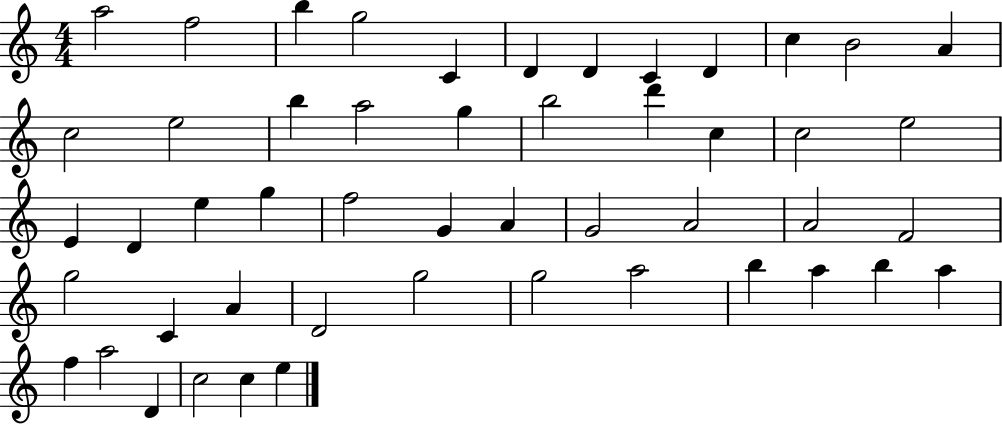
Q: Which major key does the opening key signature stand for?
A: C major